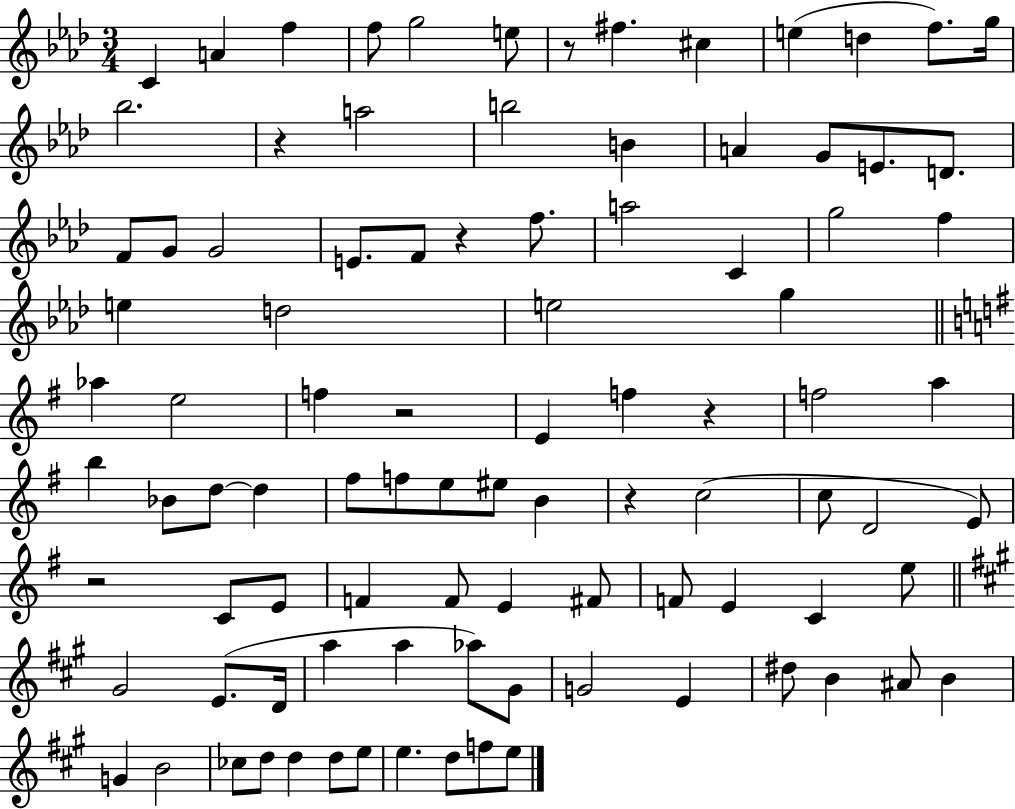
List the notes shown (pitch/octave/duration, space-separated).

C4/q A4/q F5/q F5/e G5/h E5/e R/e F#5/q. C#5/q E5/q D5/q F5/e. G5/s Bb5/h. R/q A5/h B5/h B4/q A4/q G4/e E4/e. D4/e. F4/e G4/e G4/h E4/e. F4/e R/q F5/e. A5/h C4/q G5/h F5/q E5/q D5/h E5/h G5/q Ab5/q E5/h F5/q R/h E4/q F5/q R/q F5/h A5/q B5/q Bb4/e D5/e D5/q F#5/e F5/e E5/e E#5/e B4/q R/q C5/h C5/e D4/h E4/e R/h C4/e E4/e F4/q F4/e E4/q F#4/e F4/e E4/q C4/q E5/e G#4/h E4/e. D4/s A5/q A5/q Ab5/e G#4/e G4/h E4/q D#5/e B4/q A#4/e B4/q G4/q B4/h Cb5/e D5/e D5/q D5/e E5/e E5/q. D5/e F5/e E5/e